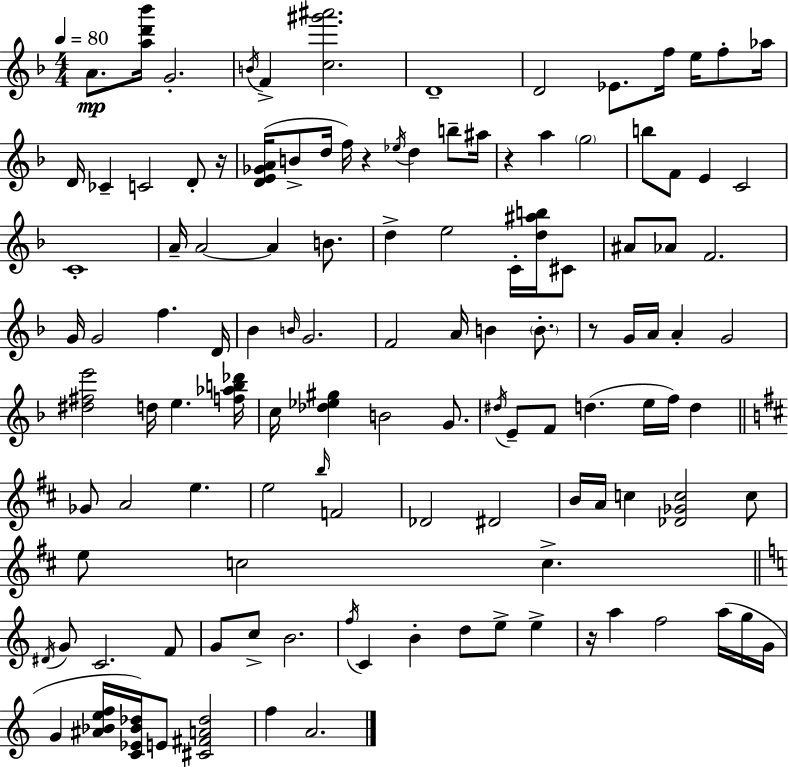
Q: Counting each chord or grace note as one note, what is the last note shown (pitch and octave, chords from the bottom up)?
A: A4